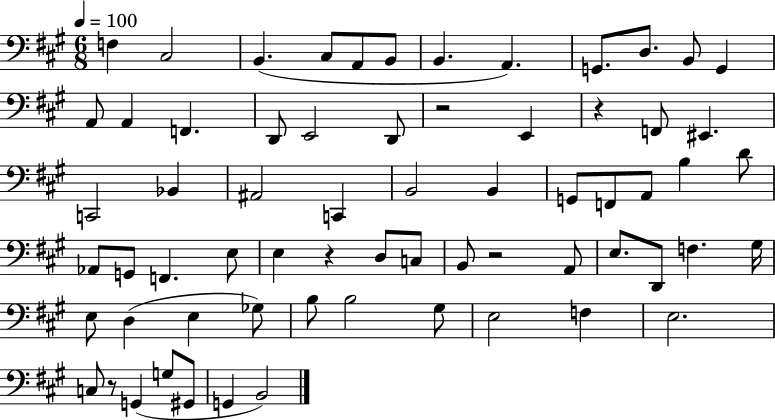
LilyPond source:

{
  \clef bass
  \numericTimeSignature
  \time 6/8
  \key a \major
  \tempo 4 = 100
  f4 cis2 | b,4.( cis8 a,8 b,8 | b,4. a,4.) | g,8. d8. b,8 g,4 | \break a,8 a,4 f,4. | d,8 e,2 d,8 | r2 e,4 | r4 f,8 eis,4. | \break c,2 bes,4 | ais,2 c,4 | b,2 b,4 | g,8 f,8 a,8 b4 d'8 | \break aes,8 g,8 f,4. e8 | e4 r4 d8 c8 | b,8 r2 a,8 | e8. d,8 f4. gis16 | \break e8 d4( e4 ges8) | b8 b2 gis8 | e2 f4 | e2. | \break c8 r8 g,4( g8 gis,8 | g,4 b,2) | \bar "|."
}